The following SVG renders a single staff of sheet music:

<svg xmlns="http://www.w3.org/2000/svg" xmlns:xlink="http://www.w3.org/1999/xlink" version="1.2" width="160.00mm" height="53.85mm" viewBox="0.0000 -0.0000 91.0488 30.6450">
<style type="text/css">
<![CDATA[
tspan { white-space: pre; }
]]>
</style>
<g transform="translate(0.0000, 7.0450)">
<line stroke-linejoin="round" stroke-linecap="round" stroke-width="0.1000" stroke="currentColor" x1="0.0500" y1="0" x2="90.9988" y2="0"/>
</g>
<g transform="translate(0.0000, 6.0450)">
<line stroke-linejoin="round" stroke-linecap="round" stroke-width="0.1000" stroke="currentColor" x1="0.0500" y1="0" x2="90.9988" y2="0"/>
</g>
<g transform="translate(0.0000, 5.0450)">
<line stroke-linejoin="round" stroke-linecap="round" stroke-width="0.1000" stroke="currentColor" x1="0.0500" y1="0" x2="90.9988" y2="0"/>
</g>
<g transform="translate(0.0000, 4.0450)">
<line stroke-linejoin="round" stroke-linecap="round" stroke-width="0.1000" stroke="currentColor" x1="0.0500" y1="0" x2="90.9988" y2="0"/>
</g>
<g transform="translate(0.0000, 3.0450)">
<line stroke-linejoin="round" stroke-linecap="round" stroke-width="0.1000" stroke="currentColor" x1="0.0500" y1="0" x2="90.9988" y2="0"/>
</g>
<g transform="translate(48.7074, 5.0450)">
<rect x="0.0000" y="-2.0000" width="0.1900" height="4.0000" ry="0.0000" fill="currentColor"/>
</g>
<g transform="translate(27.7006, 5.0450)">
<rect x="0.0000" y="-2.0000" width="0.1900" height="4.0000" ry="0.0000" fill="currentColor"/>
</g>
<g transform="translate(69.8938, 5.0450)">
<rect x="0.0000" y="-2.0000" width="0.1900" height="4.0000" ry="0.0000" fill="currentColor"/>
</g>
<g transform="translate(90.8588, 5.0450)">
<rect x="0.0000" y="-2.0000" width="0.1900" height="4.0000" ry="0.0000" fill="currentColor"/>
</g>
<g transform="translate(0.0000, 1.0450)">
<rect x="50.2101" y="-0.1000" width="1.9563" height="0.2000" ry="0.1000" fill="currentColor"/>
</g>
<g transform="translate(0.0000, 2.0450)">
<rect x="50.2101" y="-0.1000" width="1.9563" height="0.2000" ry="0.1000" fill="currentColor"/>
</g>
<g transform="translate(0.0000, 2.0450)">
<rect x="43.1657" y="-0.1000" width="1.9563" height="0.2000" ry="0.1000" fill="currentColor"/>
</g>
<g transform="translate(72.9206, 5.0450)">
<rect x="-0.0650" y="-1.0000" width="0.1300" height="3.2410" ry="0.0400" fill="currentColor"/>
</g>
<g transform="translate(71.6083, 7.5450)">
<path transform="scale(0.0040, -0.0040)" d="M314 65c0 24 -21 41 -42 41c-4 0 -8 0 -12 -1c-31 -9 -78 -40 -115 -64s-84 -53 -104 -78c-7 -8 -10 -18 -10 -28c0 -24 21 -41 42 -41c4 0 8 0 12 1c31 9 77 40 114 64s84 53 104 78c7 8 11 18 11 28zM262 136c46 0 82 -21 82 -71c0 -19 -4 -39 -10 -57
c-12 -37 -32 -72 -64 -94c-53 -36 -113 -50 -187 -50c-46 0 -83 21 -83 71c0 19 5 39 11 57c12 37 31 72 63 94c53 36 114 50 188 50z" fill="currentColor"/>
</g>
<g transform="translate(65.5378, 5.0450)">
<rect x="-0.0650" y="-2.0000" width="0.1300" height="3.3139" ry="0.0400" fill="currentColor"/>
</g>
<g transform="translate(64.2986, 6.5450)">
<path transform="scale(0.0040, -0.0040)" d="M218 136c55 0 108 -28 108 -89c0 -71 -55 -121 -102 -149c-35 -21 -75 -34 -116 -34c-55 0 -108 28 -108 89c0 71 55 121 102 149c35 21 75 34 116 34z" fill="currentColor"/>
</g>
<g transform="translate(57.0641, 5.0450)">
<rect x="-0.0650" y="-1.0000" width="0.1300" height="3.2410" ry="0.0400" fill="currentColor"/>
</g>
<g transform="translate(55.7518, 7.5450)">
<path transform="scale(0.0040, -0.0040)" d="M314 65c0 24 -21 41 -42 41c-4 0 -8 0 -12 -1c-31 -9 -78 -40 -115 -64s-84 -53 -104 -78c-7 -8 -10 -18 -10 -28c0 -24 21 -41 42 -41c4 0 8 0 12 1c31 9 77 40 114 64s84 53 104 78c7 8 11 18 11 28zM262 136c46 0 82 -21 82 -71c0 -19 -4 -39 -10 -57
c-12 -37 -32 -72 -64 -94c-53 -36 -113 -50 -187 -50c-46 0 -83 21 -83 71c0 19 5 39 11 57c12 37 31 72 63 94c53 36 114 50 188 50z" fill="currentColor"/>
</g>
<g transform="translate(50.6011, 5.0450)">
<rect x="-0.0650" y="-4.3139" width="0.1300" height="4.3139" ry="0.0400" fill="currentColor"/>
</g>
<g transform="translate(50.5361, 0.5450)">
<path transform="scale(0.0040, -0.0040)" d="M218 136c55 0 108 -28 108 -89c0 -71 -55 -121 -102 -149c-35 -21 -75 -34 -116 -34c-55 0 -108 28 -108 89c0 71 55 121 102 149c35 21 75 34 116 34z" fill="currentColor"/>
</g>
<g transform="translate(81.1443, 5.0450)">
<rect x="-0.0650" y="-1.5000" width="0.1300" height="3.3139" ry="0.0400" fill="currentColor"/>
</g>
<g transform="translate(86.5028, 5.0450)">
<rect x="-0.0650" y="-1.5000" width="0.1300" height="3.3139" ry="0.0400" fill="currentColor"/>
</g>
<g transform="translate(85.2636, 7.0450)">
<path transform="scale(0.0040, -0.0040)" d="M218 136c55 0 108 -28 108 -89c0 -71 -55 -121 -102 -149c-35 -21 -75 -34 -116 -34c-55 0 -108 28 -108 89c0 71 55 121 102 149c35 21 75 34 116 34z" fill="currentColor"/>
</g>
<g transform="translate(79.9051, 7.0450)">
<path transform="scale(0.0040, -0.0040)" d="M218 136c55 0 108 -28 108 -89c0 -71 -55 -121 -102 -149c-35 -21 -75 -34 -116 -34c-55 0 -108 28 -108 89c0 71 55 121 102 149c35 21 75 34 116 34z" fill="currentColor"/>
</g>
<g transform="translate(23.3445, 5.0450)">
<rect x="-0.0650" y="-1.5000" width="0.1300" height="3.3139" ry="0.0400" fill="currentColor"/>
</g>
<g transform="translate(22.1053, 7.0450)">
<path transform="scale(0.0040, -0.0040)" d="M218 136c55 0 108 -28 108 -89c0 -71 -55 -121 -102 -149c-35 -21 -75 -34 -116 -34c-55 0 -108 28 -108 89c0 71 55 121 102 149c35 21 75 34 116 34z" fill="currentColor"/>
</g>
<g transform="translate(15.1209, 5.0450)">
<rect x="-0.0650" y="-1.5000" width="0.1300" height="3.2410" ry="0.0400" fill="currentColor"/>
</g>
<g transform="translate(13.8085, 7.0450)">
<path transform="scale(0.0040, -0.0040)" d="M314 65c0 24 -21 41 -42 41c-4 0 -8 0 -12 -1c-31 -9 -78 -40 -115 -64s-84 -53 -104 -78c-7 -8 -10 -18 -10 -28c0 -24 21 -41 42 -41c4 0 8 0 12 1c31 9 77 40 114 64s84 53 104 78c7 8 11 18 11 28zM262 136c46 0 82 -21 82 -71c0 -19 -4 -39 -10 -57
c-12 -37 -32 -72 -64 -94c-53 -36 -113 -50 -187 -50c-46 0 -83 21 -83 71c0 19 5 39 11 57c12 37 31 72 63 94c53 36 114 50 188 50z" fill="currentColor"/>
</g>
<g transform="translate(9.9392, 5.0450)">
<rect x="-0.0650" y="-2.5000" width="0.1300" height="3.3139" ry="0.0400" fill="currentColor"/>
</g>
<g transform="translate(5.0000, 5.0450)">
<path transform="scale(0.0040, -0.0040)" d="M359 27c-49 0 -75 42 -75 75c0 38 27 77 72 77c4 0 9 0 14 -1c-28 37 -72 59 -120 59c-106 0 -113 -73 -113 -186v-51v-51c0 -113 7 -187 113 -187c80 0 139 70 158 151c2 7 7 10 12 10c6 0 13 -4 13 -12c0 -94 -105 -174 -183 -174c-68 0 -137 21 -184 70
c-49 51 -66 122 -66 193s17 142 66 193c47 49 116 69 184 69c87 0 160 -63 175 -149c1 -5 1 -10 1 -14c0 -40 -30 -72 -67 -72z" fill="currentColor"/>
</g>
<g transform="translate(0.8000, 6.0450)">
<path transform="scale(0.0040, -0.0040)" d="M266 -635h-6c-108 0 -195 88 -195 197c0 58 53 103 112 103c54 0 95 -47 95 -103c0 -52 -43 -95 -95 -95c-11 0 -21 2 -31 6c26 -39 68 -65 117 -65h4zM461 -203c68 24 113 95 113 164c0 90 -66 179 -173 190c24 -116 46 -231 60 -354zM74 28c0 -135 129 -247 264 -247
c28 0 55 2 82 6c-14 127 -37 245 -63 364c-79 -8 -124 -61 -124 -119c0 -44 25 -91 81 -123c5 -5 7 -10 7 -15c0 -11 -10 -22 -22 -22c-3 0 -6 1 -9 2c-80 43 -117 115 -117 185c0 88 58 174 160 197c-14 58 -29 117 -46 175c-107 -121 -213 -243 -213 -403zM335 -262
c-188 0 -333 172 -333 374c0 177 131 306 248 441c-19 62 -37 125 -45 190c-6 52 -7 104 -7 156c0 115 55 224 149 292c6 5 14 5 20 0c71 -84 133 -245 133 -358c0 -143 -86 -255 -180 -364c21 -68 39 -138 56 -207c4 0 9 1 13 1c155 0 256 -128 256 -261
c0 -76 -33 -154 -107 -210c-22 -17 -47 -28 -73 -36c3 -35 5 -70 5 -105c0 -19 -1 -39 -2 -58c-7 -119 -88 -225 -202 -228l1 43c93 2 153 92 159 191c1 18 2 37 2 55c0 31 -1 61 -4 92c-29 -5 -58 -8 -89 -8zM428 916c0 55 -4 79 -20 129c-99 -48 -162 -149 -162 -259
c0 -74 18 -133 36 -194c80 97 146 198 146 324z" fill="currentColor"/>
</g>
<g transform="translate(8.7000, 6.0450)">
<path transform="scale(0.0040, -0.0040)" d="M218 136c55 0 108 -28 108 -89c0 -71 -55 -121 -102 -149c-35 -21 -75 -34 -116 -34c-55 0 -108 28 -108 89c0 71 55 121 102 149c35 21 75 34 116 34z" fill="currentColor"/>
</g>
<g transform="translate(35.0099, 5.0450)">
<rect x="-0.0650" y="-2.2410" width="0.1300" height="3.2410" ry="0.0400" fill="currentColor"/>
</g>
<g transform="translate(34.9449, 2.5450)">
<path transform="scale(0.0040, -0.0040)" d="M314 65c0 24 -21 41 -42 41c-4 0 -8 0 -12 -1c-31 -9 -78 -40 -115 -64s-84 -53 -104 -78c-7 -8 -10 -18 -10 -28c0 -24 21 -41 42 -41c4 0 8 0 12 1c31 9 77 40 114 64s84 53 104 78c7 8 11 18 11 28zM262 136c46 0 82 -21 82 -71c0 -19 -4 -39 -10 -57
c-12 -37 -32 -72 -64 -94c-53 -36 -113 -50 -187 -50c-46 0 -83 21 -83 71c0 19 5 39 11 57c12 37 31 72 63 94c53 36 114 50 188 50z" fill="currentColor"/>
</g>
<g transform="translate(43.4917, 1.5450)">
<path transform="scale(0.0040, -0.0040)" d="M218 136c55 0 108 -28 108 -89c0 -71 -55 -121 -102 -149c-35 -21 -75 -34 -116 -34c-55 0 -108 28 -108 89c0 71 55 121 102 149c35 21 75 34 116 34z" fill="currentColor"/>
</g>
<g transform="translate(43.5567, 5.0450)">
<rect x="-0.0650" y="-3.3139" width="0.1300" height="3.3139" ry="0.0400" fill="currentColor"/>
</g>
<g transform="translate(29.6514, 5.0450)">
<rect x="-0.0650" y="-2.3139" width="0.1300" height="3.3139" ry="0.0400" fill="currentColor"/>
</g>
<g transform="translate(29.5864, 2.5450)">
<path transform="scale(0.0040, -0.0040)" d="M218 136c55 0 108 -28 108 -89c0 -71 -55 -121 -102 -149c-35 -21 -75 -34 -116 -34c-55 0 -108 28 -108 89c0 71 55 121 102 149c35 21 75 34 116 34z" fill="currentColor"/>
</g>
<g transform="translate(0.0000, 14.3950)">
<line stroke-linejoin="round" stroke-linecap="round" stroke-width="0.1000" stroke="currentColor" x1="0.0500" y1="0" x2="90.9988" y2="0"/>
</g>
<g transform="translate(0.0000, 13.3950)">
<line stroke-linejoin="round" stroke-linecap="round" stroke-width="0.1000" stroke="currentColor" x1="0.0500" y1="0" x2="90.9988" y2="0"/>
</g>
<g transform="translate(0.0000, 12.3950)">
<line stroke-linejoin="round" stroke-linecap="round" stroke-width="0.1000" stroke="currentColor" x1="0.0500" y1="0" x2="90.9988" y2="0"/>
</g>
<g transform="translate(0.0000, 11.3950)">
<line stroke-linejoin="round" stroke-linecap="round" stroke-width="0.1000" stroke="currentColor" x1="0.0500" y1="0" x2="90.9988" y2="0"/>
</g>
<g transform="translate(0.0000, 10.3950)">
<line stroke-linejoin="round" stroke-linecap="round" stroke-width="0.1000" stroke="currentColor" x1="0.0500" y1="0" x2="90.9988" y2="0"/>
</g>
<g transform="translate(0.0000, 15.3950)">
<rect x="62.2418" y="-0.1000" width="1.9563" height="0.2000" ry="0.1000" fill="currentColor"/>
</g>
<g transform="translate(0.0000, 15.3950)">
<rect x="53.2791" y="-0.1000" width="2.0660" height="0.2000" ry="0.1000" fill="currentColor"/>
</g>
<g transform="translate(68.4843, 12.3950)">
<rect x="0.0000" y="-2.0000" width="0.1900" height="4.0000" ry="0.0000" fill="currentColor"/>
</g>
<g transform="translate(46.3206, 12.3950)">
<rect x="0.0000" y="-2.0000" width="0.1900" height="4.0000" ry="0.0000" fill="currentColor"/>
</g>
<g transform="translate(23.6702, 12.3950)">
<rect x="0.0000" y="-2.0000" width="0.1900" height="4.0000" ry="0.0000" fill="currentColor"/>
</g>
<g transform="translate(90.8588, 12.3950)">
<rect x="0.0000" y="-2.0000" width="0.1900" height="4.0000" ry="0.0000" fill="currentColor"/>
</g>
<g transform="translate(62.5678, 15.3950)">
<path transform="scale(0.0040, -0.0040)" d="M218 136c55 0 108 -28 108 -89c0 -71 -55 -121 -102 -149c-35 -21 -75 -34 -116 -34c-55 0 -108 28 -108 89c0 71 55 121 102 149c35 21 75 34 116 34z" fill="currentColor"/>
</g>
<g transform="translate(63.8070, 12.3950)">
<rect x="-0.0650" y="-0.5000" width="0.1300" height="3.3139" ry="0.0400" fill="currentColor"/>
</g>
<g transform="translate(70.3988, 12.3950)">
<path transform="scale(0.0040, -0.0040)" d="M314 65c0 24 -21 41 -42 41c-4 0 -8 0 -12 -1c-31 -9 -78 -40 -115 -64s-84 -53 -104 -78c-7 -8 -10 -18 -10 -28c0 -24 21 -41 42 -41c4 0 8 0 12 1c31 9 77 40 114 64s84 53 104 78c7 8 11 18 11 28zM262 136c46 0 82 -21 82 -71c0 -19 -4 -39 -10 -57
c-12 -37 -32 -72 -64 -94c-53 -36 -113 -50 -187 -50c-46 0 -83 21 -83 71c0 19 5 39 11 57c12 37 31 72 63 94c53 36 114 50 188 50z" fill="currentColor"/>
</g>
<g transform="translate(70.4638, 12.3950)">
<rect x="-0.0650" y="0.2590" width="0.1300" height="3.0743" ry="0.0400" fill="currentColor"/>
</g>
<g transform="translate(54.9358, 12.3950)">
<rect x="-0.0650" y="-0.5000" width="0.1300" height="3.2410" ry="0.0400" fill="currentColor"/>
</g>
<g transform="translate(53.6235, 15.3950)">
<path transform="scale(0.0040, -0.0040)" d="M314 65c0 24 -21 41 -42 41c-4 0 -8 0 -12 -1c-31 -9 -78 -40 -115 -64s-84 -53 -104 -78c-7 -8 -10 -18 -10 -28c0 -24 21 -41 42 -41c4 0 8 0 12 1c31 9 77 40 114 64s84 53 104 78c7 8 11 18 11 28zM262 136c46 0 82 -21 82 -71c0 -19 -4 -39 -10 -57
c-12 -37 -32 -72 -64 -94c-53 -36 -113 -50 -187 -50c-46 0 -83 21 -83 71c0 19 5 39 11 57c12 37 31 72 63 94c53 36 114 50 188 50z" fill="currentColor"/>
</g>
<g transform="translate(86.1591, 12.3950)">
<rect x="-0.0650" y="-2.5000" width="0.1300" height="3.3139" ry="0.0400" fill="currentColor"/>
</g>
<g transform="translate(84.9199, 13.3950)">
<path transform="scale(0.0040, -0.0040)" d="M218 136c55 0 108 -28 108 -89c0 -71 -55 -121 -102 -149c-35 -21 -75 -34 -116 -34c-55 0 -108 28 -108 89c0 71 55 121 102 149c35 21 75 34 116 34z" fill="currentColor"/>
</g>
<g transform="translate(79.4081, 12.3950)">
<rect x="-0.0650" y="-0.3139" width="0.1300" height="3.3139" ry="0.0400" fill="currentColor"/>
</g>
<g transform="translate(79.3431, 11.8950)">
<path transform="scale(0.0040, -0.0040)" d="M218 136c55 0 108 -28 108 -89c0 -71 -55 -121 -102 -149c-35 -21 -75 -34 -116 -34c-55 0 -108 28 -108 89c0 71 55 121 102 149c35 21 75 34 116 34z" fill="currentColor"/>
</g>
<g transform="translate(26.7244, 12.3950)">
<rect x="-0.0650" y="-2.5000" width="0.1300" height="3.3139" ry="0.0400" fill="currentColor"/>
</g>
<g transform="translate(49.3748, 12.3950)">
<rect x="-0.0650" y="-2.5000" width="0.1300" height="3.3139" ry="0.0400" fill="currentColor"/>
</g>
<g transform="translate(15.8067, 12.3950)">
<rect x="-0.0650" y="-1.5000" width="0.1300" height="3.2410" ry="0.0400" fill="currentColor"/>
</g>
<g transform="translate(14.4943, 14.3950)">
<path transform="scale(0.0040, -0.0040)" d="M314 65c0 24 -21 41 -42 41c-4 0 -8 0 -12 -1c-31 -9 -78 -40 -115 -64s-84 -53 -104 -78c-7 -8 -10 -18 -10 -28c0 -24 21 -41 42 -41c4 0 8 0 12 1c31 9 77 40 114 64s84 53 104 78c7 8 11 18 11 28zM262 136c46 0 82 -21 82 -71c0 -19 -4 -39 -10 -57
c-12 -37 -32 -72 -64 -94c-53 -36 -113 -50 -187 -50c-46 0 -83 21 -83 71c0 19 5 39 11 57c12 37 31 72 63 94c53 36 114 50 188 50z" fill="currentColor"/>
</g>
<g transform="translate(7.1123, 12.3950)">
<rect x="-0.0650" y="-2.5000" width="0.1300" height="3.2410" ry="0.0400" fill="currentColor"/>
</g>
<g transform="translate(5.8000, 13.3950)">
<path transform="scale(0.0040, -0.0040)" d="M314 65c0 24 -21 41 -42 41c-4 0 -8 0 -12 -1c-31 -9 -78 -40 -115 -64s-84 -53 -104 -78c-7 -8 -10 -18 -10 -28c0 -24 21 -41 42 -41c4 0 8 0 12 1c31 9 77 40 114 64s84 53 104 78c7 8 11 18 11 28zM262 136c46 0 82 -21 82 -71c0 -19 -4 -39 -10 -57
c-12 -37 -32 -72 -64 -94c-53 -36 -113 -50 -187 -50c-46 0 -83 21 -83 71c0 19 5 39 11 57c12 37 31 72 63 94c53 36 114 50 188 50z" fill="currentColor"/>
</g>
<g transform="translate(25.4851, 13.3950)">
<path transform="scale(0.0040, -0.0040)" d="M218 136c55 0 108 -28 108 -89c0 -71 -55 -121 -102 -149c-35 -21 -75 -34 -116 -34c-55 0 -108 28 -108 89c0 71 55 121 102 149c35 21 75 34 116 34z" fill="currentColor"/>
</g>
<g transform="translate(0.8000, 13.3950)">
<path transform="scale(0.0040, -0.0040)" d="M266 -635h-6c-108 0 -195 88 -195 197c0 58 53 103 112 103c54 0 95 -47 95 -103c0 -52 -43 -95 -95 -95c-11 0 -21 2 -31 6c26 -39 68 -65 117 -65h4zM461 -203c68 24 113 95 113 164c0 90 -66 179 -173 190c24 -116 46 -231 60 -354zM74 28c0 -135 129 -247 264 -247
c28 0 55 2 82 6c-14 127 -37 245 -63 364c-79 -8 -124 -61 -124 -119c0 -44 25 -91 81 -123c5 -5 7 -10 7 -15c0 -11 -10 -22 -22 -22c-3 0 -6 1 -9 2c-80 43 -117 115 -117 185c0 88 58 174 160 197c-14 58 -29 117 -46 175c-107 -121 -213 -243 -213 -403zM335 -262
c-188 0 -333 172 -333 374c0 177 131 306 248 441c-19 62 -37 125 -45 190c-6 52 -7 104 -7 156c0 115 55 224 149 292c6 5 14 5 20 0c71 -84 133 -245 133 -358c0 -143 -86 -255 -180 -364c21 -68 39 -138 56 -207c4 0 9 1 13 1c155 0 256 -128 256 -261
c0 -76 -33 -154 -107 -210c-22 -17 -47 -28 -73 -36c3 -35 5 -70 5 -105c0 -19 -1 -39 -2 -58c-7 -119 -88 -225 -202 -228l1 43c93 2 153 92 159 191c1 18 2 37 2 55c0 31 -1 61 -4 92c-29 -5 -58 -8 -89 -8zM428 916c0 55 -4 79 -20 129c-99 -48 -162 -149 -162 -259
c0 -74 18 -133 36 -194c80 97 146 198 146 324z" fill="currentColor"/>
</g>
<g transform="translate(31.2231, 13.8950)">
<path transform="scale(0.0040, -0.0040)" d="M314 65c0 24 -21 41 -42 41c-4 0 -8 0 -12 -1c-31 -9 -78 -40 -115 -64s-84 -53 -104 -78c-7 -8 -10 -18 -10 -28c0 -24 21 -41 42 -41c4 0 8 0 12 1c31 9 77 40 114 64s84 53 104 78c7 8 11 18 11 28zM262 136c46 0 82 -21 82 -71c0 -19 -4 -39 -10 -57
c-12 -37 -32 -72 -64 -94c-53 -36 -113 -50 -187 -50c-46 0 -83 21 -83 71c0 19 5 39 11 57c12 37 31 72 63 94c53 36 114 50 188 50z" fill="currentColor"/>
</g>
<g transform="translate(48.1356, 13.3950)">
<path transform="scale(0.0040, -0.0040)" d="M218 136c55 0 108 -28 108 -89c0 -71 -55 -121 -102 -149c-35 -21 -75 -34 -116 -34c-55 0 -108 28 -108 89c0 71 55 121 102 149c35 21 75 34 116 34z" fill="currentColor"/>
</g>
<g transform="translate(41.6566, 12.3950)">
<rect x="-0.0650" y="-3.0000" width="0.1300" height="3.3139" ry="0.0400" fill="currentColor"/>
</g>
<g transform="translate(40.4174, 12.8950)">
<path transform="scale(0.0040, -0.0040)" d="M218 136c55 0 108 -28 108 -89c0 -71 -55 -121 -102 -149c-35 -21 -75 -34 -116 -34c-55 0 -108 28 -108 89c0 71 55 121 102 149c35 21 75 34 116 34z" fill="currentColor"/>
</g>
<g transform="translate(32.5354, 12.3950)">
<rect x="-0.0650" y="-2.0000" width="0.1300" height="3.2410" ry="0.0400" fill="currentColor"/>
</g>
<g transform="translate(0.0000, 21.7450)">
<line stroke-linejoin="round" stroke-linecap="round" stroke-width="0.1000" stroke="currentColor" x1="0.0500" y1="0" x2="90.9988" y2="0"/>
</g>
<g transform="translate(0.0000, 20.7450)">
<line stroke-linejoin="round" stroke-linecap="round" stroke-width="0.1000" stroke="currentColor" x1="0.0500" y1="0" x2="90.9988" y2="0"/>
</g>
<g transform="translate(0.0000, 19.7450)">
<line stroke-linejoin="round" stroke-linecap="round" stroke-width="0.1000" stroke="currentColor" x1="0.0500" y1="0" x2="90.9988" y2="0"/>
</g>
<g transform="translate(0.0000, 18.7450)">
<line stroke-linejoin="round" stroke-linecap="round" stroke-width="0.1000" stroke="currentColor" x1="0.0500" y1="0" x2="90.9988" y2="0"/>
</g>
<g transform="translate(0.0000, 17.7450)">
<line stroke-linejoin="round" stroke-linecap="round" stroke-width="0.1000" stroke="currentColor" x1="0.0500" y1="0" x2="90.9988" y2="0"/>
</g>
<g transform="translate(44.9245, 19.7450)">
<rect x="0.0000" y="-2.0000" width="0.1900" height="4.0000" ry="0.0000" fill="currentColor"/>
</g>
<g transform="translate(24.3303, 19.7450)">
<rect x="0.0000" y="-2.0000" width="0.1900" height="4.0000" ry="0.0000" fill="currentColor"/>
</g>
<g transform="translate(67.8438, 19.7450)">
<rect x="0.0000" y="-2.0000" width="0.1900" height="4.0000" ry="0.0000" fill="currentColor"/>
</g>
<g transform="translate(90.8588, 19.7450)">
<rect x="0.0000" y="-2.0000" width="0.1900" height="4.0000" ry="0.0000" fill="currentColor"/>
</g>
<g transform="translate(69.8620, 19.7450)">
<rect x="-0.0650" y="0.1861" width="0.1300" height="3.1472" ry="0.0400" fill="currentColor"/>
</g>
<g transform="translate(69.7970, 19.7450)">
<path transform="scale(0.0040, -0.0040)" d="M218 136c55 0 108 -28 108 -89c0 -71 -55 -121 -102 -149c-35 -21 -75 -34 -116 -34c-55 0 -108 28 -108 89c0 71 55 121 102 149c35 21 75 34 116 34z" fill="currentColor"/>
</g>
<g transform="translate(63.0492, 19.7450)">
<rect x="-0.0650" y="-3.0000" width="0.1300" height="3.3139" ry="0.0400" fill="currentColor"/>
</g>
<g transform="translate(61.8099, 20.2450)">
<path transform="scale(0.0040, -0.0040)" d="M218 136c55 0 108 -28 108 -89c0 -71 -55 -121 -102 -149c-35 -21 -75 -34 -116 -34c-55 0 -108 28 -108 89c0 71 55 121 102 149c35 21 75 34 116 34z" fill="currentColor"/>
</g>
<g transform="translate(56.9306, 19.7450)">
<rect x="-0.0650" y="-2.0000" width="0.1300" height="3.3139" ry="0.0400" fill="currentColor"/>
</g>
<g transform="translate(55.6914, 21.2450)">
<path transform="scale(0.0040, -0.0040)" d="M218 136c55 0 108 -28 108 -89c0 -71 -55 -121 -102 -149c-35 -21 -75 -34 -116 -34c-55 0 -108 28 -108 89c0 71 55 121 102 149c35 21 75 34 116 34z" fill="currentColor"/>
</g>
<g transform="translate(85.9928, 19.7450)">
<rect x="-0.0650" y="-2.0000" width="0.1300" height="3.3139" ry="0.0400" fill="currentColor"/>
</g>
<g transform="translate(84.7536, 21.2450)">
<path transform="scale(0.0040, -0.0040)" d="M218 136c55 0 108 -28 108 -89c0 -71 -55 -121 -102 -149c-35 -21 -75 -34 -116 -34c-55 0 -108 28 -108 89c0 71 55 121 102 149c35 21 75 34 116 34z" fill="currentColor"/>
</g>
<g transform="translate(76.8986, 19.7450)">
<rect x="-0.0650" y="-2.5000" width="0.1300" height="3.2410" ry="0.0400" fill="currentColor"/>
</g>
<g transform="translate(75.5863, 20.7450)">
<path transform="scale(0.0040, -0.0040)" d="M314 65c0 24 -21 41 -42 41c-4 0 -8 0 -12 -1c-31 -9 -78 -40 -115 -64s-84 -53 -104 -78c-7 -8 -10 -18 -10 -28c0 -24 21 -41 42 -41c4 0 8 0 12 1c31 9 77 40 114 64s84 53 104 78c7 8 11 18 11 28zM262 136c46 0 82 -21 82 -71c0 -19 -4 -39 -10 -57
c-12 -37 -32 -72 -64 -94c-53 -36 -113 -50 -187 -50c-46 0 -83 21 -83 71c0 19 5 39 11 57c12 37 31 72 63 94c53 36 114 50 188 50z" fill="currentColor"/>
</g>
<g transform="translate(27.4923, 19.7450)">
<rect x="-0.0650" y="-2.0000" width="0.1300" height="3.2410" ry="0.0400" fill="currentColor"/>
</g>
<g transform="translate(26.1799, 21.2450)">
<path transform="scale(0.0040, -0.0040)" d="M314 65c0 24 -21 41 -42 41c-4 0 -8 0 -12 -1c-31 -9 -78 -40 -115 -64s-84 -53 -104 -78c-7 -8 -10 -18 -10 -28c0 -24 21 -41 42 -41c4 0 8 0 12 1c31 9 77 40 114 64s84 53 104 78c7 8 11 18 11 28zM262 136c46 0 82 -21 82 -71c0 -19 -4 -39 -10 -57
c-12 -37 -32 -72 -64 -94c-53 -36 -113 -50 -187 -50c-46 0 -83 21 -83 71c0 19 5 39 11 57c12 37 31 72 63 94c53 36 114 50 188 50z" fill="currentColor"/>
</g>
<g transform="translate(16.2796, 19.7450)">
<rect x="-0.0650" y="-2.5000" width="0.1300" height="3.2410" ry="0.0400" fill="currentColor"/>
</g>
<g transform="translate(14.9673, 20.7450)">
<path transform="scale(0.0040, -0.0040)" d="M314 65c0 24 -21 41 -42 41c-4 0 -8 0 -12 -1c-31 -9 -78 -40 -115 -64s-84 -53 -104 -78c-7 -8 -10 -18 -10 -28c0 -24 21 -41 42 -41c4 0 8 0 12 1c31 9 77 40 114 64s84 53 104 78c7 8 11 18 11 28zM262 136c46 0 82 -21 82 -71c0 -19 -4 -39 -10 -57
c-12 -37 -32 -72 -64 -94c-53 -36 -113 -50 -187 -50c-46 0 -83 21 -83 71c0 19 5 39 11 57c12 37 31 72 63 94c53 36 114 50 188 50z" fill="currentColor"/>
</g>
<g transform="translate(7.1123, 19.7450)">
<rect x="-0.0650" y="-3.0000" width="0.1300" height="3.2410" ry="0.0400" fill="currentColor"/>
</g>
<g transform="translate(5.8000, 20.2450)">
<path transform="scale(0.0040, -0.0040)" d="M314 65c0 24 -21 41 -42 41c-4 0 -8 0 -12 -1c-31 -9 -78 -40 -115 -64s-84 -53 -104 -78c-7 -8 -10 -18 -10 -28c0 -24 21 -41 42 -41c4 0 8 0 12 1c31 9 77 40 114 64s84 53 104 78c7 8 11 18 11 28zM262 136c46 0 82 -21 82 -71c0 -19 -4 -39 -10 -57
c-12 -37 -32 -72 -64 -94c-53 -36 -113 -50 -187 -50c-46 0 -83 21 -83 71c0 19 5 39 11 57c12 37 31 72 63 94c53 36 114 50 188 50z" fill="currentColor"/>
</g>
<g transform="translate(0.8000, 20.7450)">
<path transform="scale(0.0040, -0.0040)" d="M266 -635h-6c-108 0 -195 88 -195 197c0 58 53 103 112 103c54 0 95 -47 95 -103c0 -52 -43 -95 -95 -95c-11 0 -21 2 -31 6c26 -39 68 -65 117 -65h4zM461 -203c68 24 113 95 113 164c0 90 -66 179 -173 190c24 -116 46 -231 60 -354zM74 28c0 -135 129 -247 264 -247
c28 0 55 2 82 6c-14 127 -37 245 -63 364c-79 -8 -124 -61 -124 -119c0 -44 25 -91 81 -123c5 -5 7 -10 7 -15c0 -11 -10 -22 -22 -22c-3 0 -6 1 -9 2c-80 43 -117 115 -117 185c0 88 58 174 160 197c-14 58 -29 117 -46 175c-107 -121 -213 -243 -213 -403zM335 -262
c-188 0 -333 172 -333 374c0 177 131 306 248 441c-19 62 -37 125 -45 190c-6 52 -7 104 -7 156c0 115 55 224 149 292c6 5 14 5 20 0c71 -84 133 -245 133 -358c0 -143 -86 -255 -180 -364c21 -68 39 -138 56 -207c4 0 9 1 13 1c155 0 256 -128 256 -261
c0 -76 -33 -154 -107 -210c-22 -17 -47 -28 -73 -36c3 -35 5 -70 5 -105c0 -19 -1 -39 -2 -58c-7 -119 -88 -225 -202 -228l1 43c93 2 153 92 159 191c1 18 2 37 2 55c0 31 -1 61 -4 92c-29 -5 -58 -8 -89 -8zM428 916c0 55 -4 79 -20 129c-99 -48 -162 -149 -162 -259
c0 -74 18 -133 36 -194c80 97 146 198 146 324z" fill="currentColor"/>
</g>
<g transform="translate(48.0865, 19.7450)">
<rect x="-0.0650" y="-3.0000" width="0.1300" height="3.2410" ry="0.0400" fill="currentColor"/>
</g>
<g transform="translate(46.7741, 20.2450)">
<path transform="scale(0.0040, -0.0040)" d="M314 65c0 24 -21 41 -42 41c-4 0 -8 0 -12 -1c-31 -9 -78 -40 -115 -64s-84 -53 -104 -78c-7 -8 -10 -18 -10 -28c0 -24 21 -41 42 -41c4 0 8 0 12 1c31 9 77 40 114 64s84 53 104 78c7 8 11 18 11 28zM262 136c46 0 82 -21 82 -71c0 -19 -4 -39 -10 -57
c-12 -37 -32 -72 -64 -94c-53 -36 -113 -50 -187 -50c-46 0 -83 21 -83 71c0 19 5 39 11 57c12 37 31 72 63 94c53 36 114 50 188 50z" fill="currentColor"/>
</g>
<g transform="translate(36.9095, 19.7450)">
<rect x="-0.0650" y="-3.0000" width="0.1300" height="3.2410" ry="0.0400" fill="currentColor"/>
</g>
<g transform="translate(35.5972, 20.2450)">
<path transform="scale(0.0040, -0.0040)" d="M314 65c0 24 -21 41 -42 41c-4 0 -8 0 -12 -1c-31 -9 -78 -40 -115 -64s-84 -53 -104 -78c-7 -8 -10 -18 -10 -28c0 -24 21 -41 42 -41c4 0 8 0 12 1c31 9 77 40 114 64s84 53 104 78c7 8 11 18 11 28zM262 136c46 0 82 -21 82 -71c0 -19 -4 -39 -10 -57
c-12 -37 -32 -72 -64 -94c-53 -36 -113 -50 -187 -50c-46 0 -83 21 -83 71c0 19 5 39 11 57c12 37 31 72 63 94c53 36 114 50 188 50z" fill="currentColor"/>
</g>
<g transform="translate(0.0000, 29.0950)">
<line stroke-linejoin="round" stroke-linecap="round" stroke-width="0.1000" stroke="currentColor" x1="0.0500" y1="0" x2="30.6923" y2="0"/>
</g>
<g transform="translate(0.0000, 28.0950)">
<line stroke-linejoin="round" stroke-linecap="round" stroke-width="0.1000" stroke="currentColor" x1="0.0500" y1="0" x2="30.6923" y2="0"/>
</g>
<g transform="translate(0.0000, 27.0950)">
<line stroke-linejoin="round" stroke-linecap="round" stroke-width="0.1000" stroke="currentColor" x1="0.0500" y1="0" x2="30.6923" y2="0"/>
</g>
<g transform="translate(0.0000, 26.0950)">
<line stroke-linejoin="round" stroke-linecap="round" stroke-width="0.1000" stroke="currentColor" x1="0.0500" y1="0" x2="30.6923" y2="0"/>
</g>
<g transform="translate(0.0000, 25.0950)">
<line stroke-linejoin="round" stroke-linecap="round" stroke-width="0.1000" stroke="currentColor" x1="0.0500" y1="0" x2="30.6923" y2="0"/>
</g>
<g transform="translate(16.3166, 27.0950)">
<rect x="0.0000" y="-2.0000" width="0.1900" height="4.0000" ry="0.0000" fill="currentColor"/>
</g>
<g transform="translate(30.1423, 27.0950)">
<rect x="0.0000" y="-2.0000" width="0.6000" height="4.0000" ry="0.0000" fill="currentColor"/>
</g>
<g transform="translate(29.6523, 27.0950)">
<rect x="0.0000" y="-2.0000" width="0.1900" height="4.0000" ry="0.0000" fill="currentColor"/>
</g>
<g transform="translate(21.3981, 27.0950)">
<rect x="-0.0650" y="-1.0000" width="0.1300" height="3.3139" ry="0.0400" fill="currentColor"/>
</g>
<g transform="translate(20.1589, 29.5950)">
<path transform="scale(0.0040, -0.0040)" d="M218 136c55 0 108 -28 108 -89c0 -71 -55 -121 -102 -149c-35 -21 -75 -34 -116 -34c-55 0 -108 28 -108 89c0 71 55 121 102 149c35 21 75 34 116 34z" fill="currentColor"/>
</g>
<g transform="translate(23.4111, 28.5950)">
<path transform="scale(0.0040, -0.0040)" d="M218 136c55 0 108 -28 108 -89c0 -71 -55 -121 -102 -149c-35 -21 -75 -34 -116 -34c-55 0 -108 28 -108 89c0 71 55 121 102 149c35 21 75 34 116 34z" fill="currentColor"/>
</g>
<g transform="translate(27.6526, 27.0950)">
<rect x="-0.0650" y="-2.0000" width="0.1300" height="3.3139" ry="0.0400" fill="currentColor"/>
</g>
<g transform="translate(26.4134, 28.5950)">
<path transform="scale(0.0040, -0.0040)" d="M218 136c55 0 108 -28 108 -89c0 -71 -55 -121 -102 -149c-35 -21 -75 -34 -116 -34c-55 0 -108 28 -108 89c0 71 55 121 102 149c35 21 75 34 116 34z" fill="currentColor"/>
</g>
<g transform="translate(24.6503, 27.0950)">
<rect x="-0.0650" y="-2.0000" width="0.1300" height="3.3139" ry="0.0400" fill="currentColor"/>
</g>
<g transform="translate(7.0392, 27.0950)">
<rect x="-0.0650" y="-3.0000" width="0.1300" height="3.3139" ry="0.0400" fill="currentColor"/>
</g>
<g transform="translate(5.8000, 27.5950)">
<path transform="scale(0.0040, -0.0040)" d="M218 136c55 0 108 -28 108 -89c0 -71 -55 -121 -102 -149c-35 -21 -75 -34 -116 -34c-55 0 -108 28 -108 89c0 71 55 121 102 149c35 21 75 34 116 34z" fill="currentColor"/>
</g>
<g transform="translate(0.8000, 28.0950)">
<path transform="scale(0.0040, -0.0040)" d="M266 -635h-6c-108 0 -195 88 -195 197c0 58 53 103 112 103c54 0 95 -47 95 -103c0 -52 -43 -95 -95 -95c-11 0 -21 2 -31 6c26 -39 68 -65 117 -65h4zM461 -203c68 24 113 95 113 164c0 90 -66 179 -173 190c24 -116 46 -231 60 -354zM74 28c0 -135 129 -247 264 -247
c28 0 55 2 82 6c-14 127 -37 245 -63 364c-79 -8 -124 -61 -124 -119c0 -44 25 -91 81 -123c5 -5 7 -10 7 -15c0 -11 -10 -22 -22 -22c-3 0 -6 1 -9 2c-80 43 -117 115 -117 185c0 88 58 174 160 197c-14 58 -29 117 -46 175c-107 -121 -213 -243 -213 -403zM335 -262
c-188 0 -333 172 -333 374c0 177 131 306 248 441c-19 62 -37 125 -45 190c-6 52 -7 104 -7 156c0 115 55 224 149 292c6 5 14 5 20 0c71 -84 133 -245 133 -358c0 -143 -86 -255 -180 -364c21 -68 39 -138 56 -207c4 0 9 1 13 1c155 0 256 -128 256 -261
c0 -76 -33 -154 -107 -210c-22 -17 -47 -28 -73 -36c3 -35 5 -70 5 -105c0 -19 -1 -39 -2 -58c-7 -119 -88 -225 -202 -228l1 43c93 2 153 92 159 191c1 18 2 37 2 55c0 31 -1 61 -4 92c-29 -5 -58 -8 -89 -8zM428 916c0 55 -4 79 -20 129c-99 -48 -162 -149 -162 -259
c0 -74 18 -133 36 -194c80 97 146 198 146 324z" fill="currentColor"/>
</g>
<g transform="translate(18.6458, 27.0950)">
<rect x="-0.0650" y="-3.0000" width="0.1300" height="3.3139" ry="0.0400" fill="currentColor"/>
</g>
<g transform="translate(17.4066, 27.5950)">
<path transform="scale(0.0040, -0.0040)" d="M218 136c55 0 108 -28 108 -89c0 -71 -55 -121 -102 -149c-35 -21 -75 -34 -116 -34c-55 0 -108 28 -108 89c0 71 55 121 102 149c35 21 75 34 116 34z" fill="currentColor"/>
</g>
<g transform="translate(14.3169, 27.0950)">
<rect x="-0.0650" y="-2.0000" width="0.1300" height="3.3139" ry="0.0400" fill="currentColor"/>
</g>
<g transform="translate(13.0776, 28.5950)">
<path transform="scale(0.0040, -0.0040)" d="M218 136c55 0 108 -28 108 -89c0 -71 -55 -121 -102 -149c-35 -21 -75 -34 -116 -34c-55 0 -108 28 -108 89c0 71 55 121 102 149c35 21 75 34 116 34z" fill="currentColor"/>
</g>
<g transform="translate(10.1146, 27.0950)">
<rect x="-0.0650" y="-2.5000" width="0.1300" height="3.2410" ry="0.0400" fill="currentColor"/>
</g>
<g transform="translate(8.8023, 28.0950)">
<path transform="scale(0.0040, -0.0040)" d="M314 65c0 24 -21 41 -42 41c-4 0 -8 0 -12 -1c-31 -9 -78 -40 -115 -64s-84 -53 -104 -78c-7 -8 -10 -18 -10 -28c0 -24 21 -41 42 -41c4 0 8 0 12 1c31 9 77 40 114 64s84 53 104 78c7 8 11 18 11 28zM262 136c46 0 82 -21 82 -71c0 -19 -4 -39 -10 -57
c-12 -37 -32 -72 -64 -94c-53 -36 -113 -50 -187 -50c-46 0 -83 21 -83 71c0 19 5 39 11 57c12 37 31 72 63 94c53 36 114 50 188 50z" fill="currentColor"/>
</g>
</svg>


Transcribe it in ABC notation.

X:1
T:
M:C
L:1/8
K:C
G2 E4 E2 | g2 g4 b2 | d'2 D4 F2 | D4 E2 E2 |
G4 E4 | G2 F4 A2 | G2 C4 C2 | B4 c2 G2 |
A4 G4 | F4 A4 | A4 F2 A2 | B2 G4 F2 |
A2 G4 F2 | A2 D2 F2 F2 |]